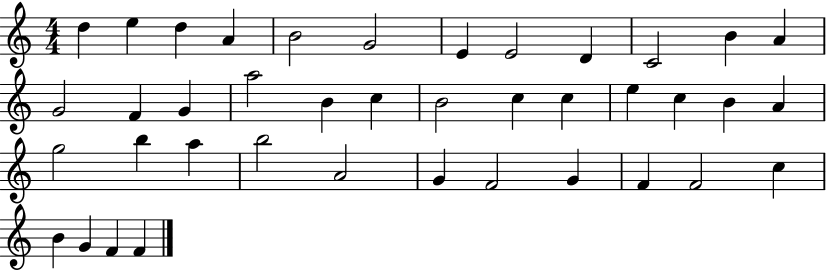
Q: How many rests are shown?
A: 0